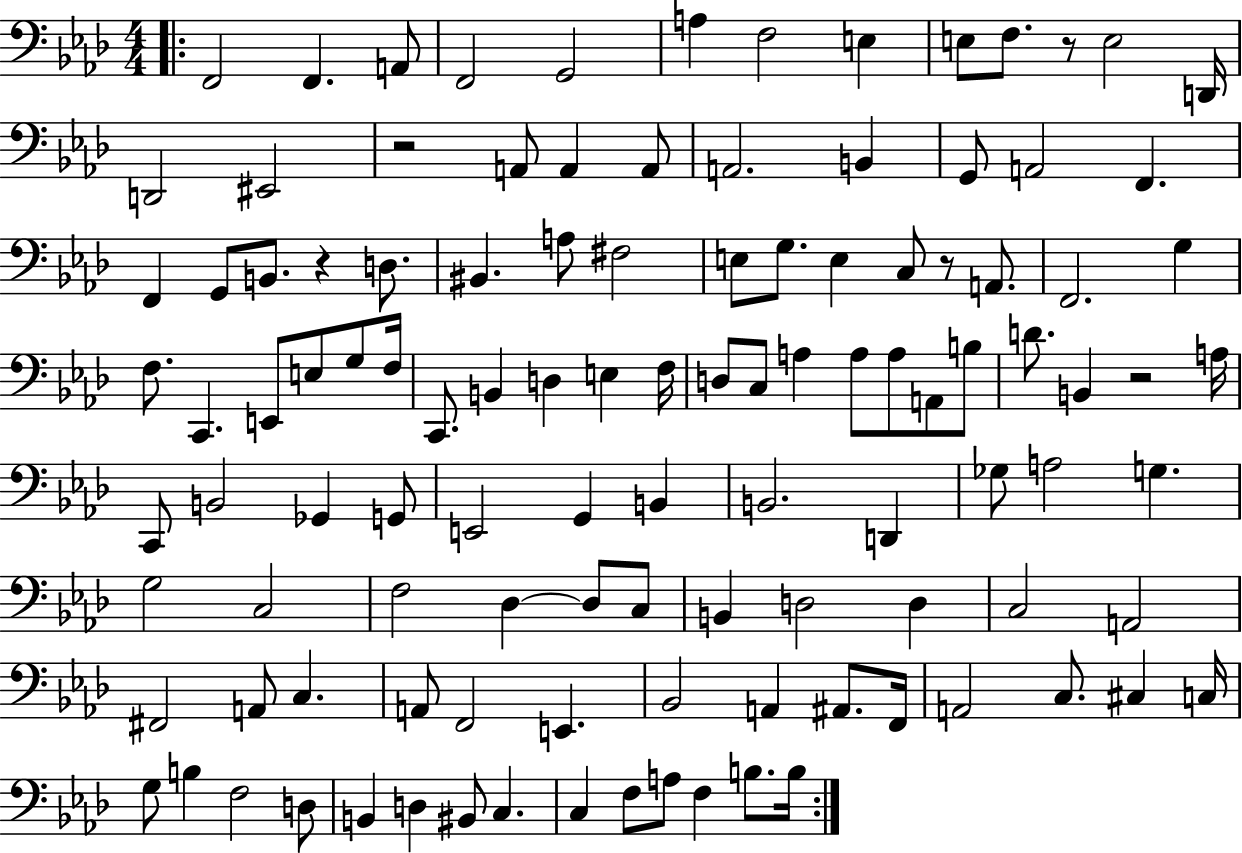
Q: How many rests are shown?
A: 5